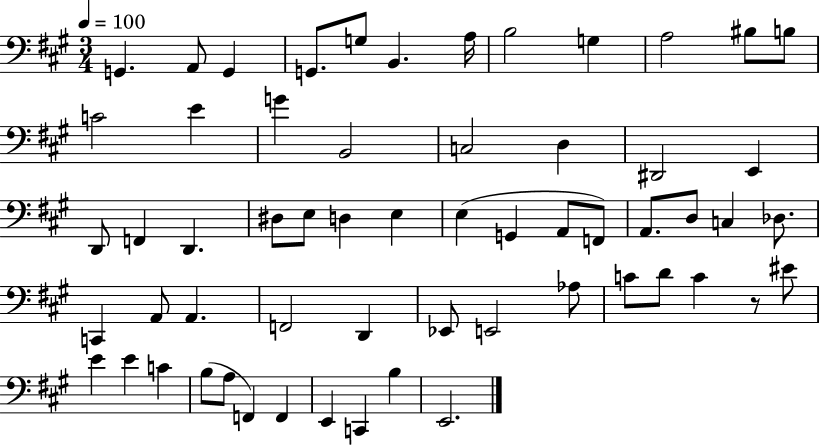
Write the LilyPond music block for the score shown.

{
  \clef bass
  \numericTimeSignature
  \time 3/4
  \key a \major
  \tempo 4 = 100
  g,4. a,8 g,4 | g,8. g8 b,4. a16 | b2 g4 | a2 bis8 b8 | \break c'2 e'4 | g'4 b,2 | c2 d4 | dis,2 e,4 | \break d,8 f,4 d,4. | dis8 e8 d4 e4 | e4( g,4 a,8 f,8) | a,8. d8 c4 des8. | \break c,4 a,8 a,4. | f,2 d,4 | ees,8 e,2 aes8 | c'8 d'8 c'4 r8 eis'8 | \break e'4 e'4 c'4 | b8( a8 f,4) f,4 | e,4 c,4 b4 | e,2. | \break \bar "|."
}